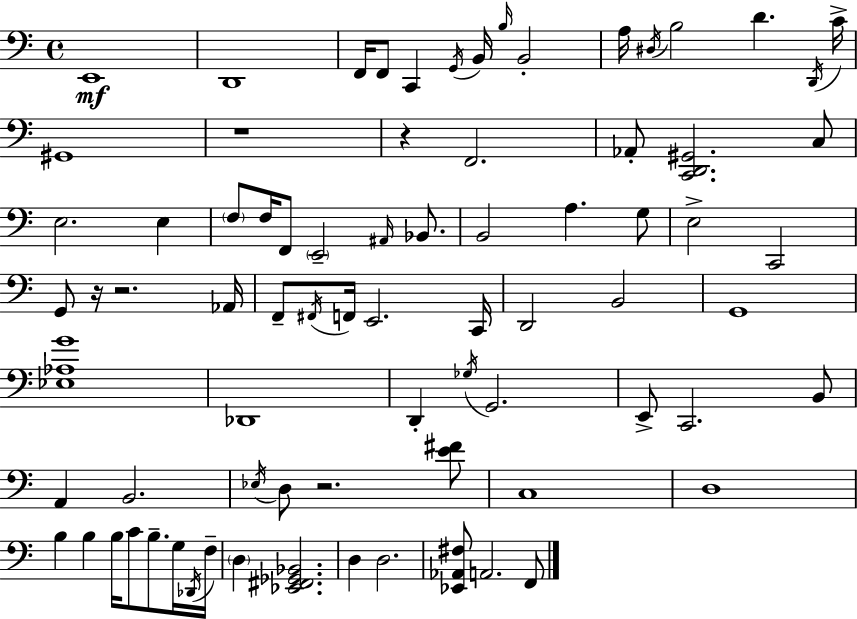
E2/w D2/w F2/s F2/e C2/q {G2/s} B2/s {B3/s} B2/h A3/s {D#3/s} B3/h D4/q. {D2/s} C4/s G#2/w R/w R/q F2/h. Ab2/e [C2,D2,G#2]/h. C3/e E3/h. E3/q F3/e F3/s F2/e E2/h {A#2/s} Bb2/e. B2/h A3/q. G3/e E3/h C2/h G2/e R/s R/h. Ab2/s F2/e {F#2/s} F2/s E2/h. C2/s D2/h B2/h G2/w [Eb3,Ab3,G4]/w Db2/w D2/q {Gb3/s} G2/h. E2/e C2/h. B2/e A2/q B2/h. {Eb3/s} D3/e R/h. [E4,F#4]/e C3/w D3/w B3/q B3/q B3/s C4/e B3/e. G3/s {Db2/s} F3/s D3/q [Eb2,F#2,Gb2,Bb2]/h. D3/q D3/h. [Eb2,Ab2,F#3]/e A2/h. F2/e